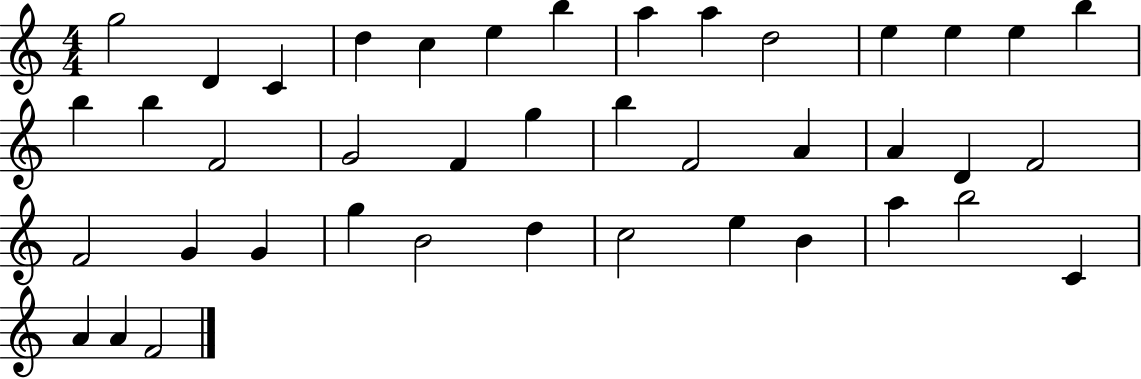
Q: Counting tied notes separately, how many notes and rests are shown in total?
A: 41